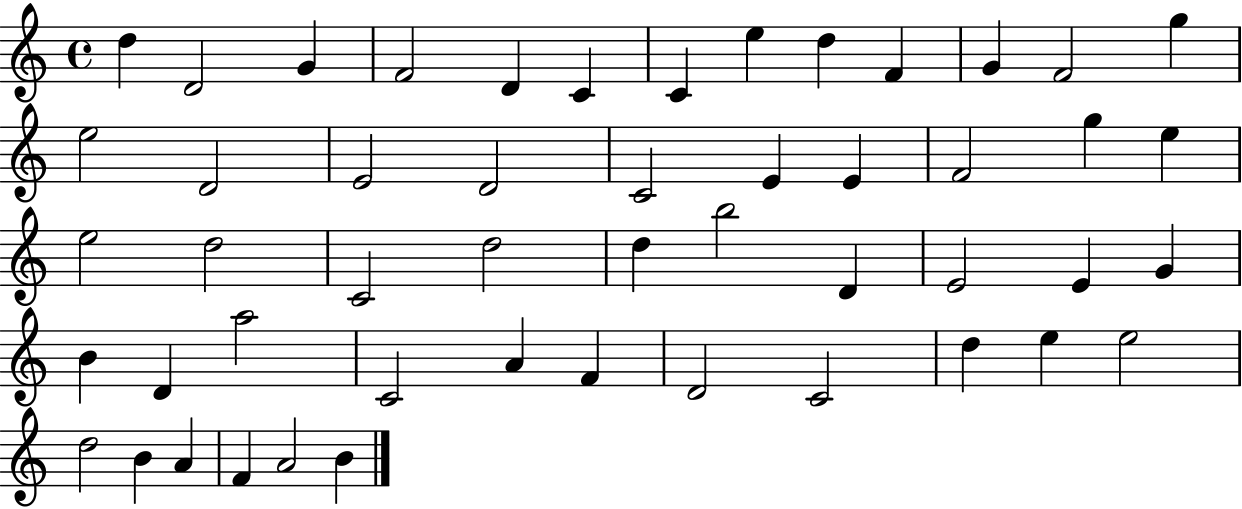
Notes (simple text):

D5/q D4/h G4/q F4/h D4/q C4/q C4/q E5/q D5/q F4/q G4/q F4/h G5/q E5/h D4/h E4/h D4/h C4/h E4/q E4/q F4/h G5/q E5/q E5/h D5/h C4/h D5/h D5/q B5/h D4/q E4/h E4/q G4/q B4/q D4/q A5/h C4/h A4/q F4/q D4/h C4/h D5/q E5/q E5/h D5/h B4/q A4/q F4/q A4/h B4/q